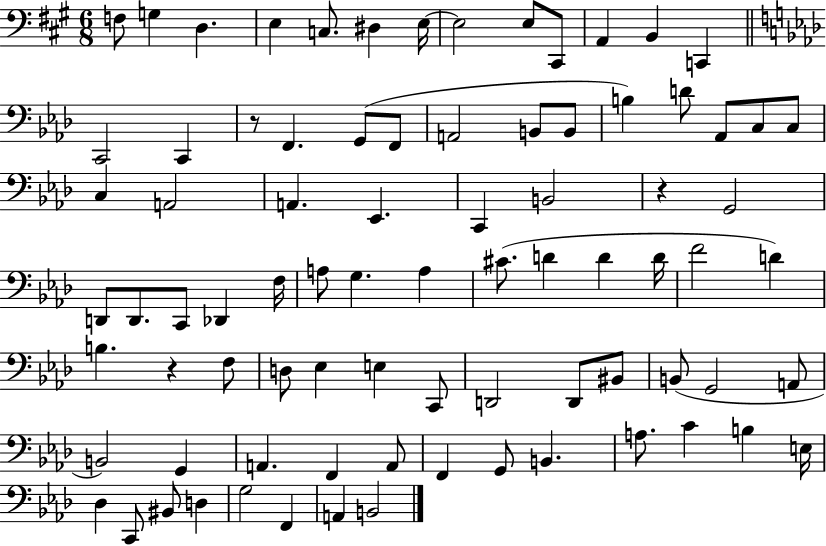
F3/e G3/q D3/q. E3/q C3/e. D#3/q E3/s E3/h E3/e C#2/e A2/q B2/q C2/q C2/h C2/q R/e F2/q. G2/e F2/e A2/h B2/e B2/e B3/q D4/e Ab2/e C3/e C3/e C3/q A2/h A2/q. Eb2/q. C2/q B2/h R/q G2/h D2/e D2/e. C2/e Db2/q F3/s A3/e G3/q. A3/q C#4/e. D4/q D4/q D4/s F4/h D4/q B3/q. R/q F3/e D3/e Eb3/q E3/q C2/e D2/h D2/e B#2/e B2/e G2/h A2/e B2/h G2/q A2/q. F2/q A2/e F2/q G2/e B2/q. A3/e. C4/q B3/q E3/s Db3/q C2/e B#2/e D3/q G3/h F2/q A2/q B2/h